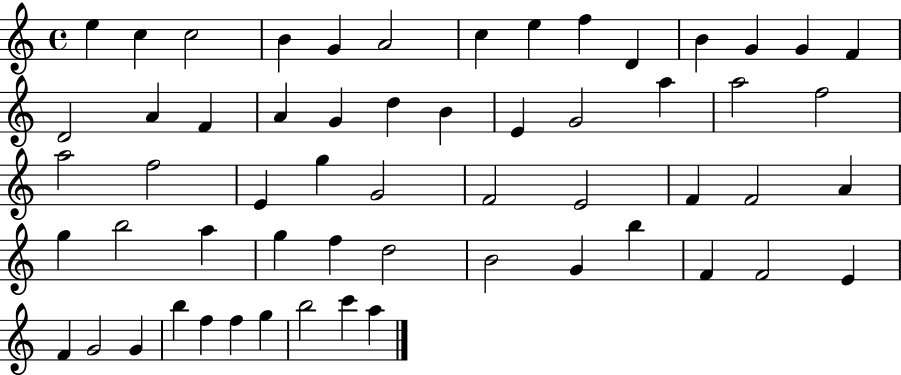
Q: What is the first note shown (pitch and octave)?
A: E5